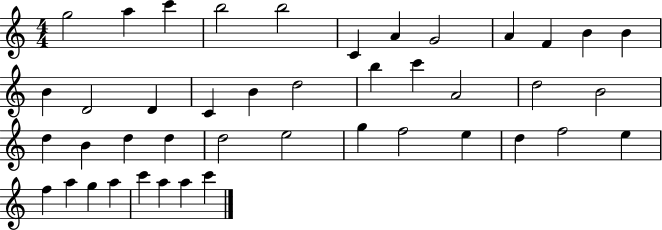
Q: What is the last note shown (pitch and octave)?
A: C6